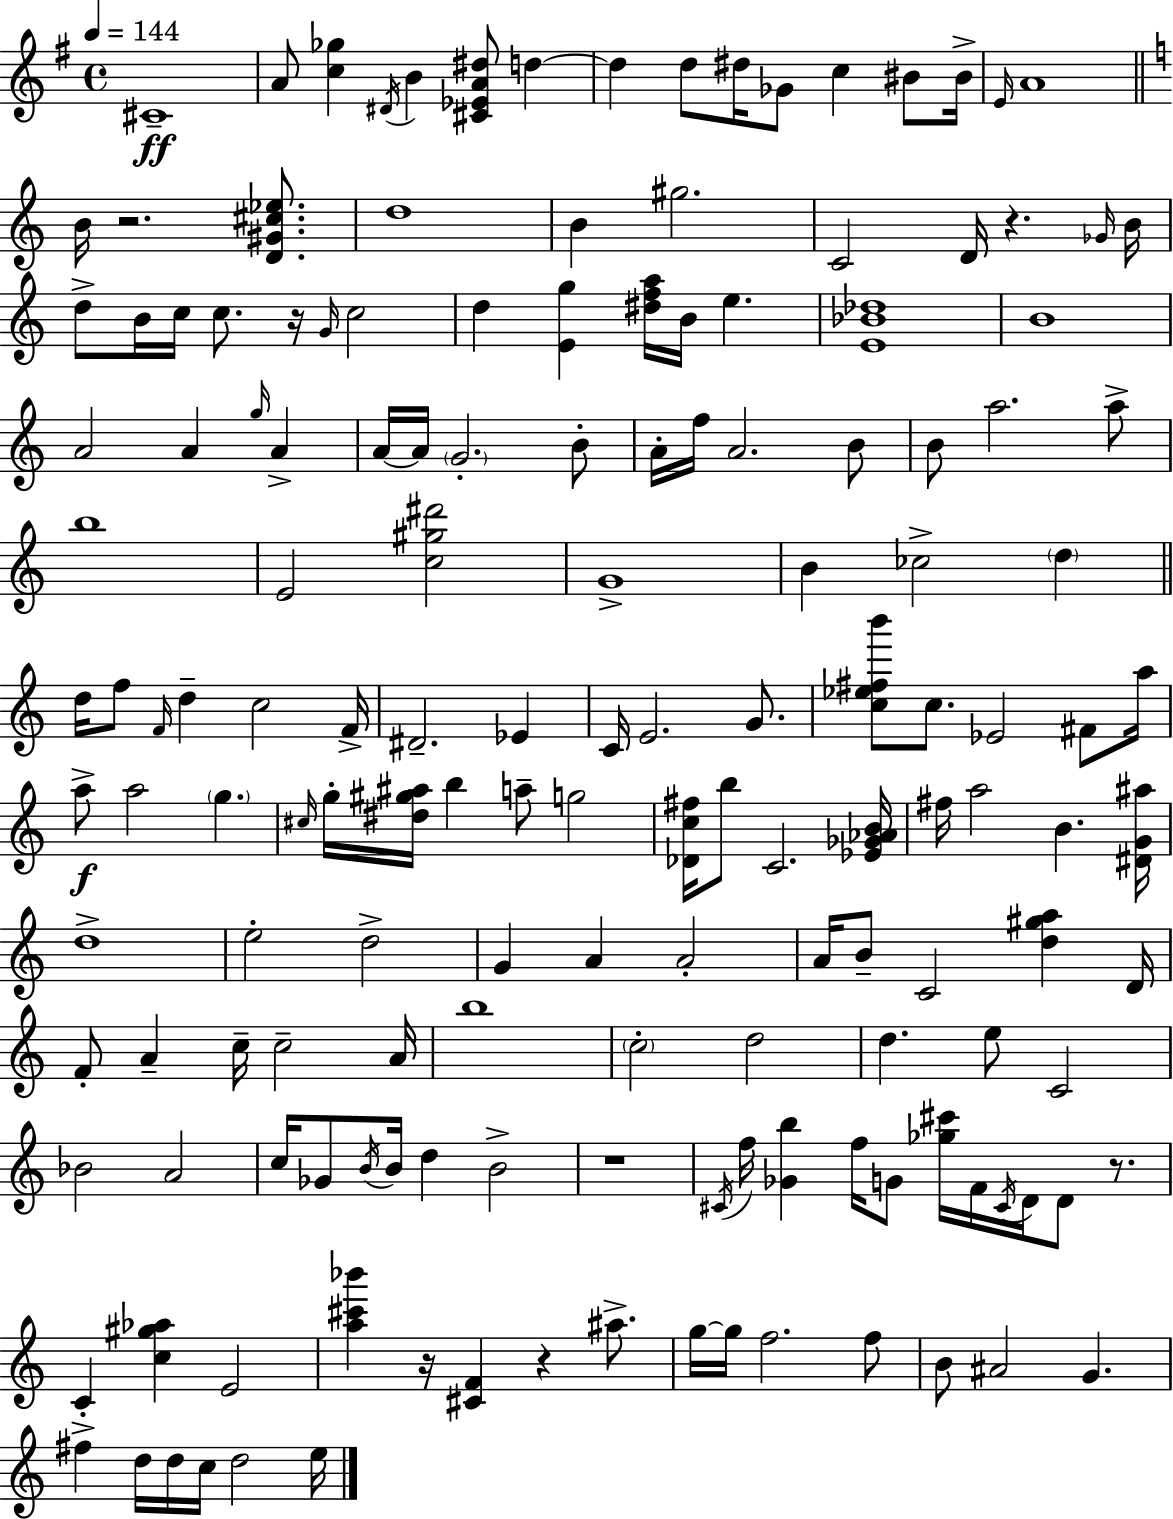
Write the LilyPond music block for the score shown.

{
  \clef treble
  \time 4/4
  \defaultTimeSignature
  \key g \major
  \tempo 4 = 144
  cis'1--\ff | a'8 <c'' ges''>4 \acciaccatura { dis'16 } b'4 <cis' ees' a' dis''>8 d''4~ | d''4 d''8 dis''16 ges'8 c''4 bis'8 bis'16-> | \grace { e'16 } a'1 | \break \bar "||" \break \key a \minor b'16 r2. <d' gis' cis'' ees''>8. | d''1 | b'4 gis''2. | c'2 d'16 r4. \grace { ges'16 } b'16 | \break d''8-> b'16 c''16 c''8. r16 \grace { g'16 } c''2 | d''4 <e' g''>4 <dis'' f'' a''>16 b'16 e''4. | <e' bes' des''>1 | b'1 | \break a'2 a'4 \grace { g''16 } a'4-> | a'16~ a'16 \parenthesize g'2.-. b'8-. | a'16-. f''16 a'2. b'8 | b'8 a''2. a''8-> | \break b''1 | e'2 <c'' gis'' dis'''>2 | g'1-> | b'4 ces''2-> \parenthesize d''4 | \break \bar "||" \break \key a \minor d''16 f''8 \grace { f'16 } d''4-- c''2 f'16-> | dis'2.-- ees'4 | c'16 e'2. g'8. | <c'' ees'' fis'' b'''>8 c''8. ees'2 fis'8 a''16 | \break a''8->\f a''2 \parenthesize g''4. | \grace { cis''16 } g''16-. <dis'' gis'' ais''>16 b''4 a''8-- g''2 | <des' c'' fis''>16 b''8 c'2. <ees' ges' aes' b'>16 | fis''16 a''2 b'4. <dis' g' ais''>16 | \break d''1-> | e''2-. d''2-> | g'4 a'4 a'2-. | a'16 b'8-- c'2 <d'' gis'' a''>4 d'16 | \break f'8-. a'4-- c''16-- c''2-- a'16 | b''1 | \parenthesize c''2-. d''2 | d''4. e''8 c'2 | \break bes'2 a'2 | c''16 ges'8 \acciaccatura { b'16 } b'16 d''4 b'2-> | r1 | \acciaccatura { cis'16 } f''16 <ges' b''>4 f''16 g'8 <ges'' cis'''>16 f'16 \acciaccatura { cis'16 } d'16 d'8 r8. | \break c'4-. <c'' gis'' aes''>4 e'2 | <a'' cis''' bes'''>4 r16 <cis' f'>4 r4 ais''8.-> | g''16~ g''16 f''2. f''8 | b'8 ais'2 g'4. | \break fis''4-> d''16 d''16 c''16 d''2 e''16 | \bar "|."
}